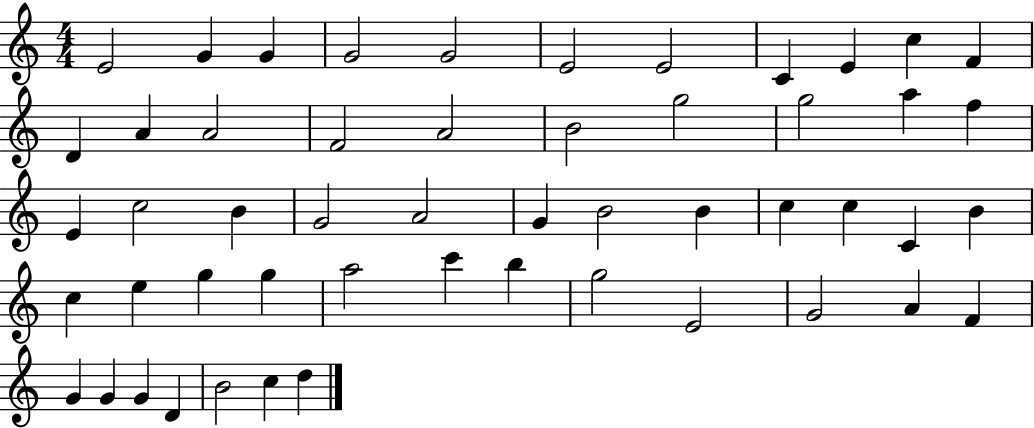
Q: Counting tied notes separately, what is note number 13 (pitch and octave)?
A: A4